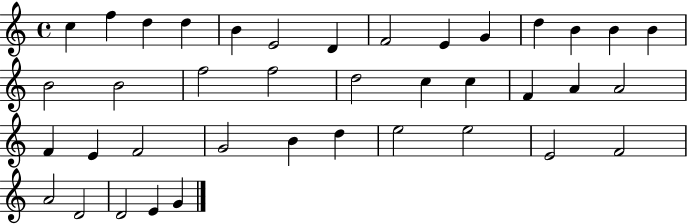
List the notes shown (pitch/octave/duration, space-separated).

C5/q F5/q D5/q D5/q B4/q E4/h D4/q F4/h E4/q G4/q D5/q B4/q B4/q B4/q B4/h B4/h F5/h F5/h D5/h C5/q C5/q F4/q A4/q A4/h F4/q E4/q F4/h G4/h B4/q D5/q E5/h E5/h E4/h F4/h A4/h D4/h D4/h E4/q G4/q